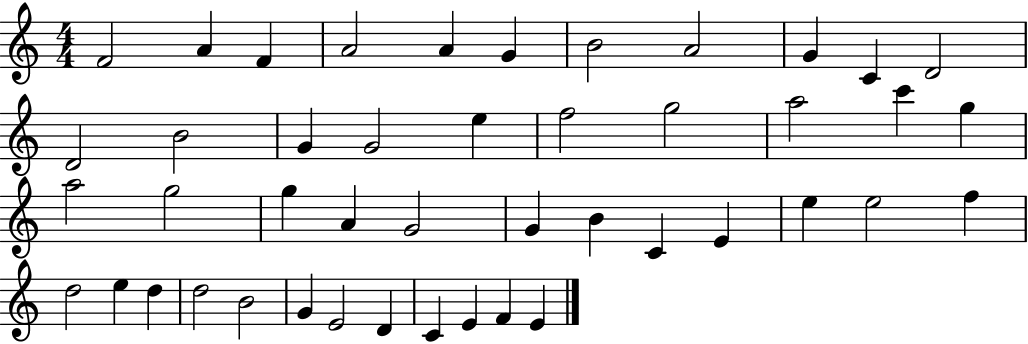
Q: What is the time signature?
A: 4/4